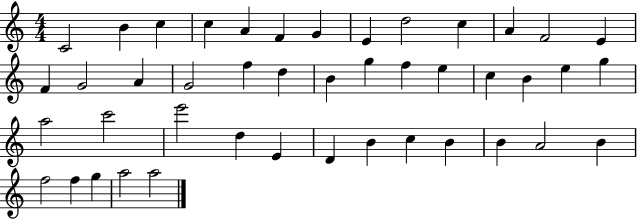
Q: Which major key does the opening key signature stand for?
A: C major